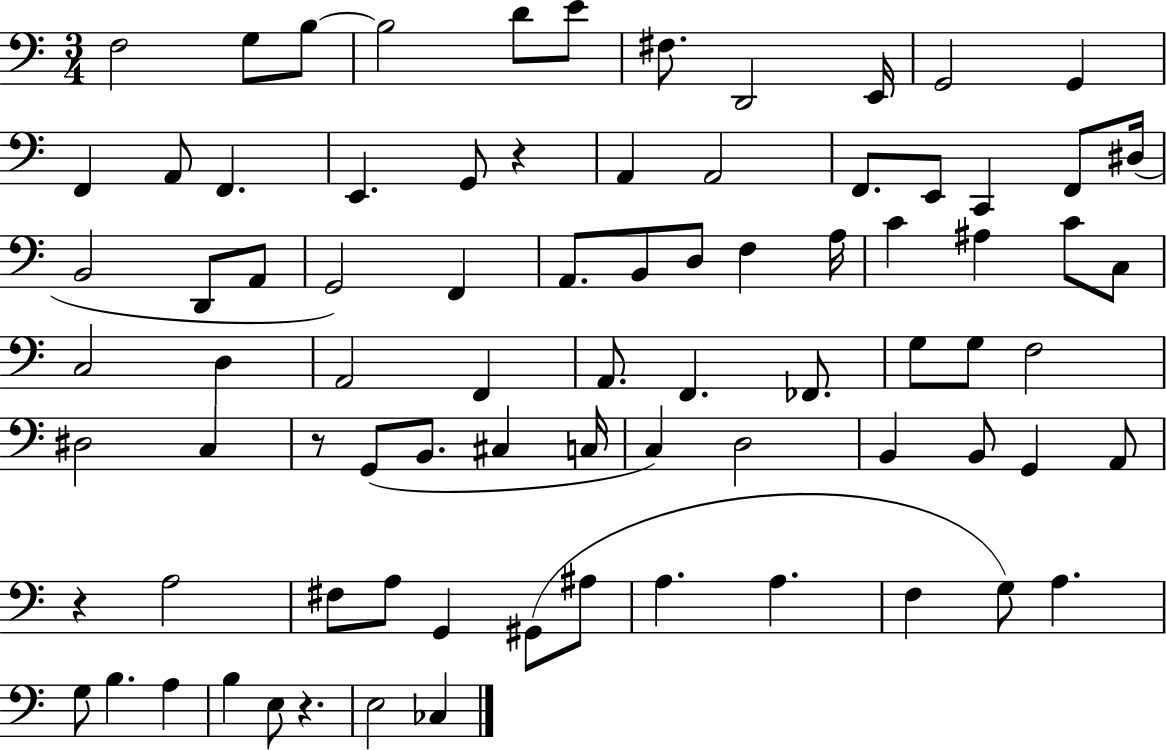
{
  \clef bass
  \numericTimeSignature
  \time 3/4
  \key c \major
  f2 g8 b8~ | b2 d'8 e'8 | fis8. d,2 e,16 | g,2 g,4 | \break f,4 a,8 f,4. | e,4. g,8 r4 | a,4 a,2 | f,8. e,8 c,4 f,8 dis16( | \break b,2 d,8 a,8 | g,2) f,4 | a,8. b,8 d8 f4 a16 | c'4 ais4 c'8 c8 | \break c2 d4 | a,2 f,4 | a,8. f,4. fes,8. | g8 g8 f2 | \break dis2 c4 | r8 g,8( b,8. cis4 c16 | c4) d2 | b,4 b,8 g,4 a,8 | \break r4 a2 | fis8 a8 g,4 gis,8( ais8 | a4. a4. | f4 g8) a4. | \break g8 b4. a4 | b4 e8 r4. | e2 ces4 | \bar "|."
}